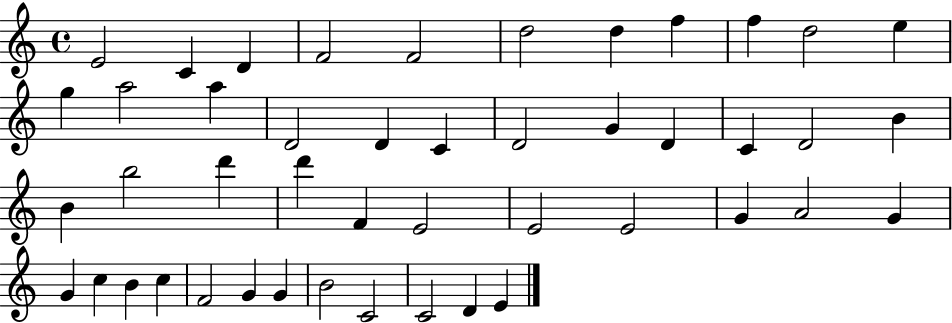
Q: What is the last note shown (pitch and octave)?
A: E4